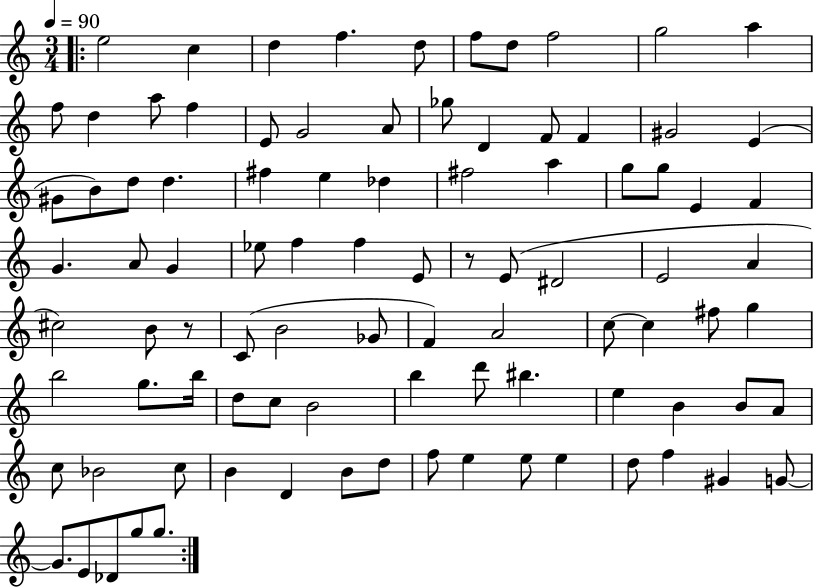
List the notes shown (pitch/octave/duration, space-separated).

E5/h C5/q D5/q F5/q. D5/e F5/e D5/e F5/h G5/h A5/q F5/e D5/q A5/e F5/q E4/e G4/h A4/e Gb5/e D4/q F4/e F4/q G#4/h E4/q G#4/e B4/e D5/e D5/q. F#5/q E5/q Db5/q F#5/h A5/q G5/e G5/e E4/q F4/q G4/q. A4/e G4/q Eb5/e F5/q F5/q E4/e R/e E4/e D#4/h E4/h A4/q C#5/h B4/e R/e C4/e B4/h Gb4/e F4/q A4/h C5/e C5/q F#5/e G5/q B5/h G5/e. B5/s D5/e C5/e B4/h B5/q D6/e B#5/q. E5/q B4/q B4/e A4/e C5/e Bb4/h C5/e B4/q D4/q B4/e D5/e F5/e E5/q E5/e E5/q D5/e F5/q G#4/q G4/e G4/e. E4/e Db4/e G5/e G5/e.